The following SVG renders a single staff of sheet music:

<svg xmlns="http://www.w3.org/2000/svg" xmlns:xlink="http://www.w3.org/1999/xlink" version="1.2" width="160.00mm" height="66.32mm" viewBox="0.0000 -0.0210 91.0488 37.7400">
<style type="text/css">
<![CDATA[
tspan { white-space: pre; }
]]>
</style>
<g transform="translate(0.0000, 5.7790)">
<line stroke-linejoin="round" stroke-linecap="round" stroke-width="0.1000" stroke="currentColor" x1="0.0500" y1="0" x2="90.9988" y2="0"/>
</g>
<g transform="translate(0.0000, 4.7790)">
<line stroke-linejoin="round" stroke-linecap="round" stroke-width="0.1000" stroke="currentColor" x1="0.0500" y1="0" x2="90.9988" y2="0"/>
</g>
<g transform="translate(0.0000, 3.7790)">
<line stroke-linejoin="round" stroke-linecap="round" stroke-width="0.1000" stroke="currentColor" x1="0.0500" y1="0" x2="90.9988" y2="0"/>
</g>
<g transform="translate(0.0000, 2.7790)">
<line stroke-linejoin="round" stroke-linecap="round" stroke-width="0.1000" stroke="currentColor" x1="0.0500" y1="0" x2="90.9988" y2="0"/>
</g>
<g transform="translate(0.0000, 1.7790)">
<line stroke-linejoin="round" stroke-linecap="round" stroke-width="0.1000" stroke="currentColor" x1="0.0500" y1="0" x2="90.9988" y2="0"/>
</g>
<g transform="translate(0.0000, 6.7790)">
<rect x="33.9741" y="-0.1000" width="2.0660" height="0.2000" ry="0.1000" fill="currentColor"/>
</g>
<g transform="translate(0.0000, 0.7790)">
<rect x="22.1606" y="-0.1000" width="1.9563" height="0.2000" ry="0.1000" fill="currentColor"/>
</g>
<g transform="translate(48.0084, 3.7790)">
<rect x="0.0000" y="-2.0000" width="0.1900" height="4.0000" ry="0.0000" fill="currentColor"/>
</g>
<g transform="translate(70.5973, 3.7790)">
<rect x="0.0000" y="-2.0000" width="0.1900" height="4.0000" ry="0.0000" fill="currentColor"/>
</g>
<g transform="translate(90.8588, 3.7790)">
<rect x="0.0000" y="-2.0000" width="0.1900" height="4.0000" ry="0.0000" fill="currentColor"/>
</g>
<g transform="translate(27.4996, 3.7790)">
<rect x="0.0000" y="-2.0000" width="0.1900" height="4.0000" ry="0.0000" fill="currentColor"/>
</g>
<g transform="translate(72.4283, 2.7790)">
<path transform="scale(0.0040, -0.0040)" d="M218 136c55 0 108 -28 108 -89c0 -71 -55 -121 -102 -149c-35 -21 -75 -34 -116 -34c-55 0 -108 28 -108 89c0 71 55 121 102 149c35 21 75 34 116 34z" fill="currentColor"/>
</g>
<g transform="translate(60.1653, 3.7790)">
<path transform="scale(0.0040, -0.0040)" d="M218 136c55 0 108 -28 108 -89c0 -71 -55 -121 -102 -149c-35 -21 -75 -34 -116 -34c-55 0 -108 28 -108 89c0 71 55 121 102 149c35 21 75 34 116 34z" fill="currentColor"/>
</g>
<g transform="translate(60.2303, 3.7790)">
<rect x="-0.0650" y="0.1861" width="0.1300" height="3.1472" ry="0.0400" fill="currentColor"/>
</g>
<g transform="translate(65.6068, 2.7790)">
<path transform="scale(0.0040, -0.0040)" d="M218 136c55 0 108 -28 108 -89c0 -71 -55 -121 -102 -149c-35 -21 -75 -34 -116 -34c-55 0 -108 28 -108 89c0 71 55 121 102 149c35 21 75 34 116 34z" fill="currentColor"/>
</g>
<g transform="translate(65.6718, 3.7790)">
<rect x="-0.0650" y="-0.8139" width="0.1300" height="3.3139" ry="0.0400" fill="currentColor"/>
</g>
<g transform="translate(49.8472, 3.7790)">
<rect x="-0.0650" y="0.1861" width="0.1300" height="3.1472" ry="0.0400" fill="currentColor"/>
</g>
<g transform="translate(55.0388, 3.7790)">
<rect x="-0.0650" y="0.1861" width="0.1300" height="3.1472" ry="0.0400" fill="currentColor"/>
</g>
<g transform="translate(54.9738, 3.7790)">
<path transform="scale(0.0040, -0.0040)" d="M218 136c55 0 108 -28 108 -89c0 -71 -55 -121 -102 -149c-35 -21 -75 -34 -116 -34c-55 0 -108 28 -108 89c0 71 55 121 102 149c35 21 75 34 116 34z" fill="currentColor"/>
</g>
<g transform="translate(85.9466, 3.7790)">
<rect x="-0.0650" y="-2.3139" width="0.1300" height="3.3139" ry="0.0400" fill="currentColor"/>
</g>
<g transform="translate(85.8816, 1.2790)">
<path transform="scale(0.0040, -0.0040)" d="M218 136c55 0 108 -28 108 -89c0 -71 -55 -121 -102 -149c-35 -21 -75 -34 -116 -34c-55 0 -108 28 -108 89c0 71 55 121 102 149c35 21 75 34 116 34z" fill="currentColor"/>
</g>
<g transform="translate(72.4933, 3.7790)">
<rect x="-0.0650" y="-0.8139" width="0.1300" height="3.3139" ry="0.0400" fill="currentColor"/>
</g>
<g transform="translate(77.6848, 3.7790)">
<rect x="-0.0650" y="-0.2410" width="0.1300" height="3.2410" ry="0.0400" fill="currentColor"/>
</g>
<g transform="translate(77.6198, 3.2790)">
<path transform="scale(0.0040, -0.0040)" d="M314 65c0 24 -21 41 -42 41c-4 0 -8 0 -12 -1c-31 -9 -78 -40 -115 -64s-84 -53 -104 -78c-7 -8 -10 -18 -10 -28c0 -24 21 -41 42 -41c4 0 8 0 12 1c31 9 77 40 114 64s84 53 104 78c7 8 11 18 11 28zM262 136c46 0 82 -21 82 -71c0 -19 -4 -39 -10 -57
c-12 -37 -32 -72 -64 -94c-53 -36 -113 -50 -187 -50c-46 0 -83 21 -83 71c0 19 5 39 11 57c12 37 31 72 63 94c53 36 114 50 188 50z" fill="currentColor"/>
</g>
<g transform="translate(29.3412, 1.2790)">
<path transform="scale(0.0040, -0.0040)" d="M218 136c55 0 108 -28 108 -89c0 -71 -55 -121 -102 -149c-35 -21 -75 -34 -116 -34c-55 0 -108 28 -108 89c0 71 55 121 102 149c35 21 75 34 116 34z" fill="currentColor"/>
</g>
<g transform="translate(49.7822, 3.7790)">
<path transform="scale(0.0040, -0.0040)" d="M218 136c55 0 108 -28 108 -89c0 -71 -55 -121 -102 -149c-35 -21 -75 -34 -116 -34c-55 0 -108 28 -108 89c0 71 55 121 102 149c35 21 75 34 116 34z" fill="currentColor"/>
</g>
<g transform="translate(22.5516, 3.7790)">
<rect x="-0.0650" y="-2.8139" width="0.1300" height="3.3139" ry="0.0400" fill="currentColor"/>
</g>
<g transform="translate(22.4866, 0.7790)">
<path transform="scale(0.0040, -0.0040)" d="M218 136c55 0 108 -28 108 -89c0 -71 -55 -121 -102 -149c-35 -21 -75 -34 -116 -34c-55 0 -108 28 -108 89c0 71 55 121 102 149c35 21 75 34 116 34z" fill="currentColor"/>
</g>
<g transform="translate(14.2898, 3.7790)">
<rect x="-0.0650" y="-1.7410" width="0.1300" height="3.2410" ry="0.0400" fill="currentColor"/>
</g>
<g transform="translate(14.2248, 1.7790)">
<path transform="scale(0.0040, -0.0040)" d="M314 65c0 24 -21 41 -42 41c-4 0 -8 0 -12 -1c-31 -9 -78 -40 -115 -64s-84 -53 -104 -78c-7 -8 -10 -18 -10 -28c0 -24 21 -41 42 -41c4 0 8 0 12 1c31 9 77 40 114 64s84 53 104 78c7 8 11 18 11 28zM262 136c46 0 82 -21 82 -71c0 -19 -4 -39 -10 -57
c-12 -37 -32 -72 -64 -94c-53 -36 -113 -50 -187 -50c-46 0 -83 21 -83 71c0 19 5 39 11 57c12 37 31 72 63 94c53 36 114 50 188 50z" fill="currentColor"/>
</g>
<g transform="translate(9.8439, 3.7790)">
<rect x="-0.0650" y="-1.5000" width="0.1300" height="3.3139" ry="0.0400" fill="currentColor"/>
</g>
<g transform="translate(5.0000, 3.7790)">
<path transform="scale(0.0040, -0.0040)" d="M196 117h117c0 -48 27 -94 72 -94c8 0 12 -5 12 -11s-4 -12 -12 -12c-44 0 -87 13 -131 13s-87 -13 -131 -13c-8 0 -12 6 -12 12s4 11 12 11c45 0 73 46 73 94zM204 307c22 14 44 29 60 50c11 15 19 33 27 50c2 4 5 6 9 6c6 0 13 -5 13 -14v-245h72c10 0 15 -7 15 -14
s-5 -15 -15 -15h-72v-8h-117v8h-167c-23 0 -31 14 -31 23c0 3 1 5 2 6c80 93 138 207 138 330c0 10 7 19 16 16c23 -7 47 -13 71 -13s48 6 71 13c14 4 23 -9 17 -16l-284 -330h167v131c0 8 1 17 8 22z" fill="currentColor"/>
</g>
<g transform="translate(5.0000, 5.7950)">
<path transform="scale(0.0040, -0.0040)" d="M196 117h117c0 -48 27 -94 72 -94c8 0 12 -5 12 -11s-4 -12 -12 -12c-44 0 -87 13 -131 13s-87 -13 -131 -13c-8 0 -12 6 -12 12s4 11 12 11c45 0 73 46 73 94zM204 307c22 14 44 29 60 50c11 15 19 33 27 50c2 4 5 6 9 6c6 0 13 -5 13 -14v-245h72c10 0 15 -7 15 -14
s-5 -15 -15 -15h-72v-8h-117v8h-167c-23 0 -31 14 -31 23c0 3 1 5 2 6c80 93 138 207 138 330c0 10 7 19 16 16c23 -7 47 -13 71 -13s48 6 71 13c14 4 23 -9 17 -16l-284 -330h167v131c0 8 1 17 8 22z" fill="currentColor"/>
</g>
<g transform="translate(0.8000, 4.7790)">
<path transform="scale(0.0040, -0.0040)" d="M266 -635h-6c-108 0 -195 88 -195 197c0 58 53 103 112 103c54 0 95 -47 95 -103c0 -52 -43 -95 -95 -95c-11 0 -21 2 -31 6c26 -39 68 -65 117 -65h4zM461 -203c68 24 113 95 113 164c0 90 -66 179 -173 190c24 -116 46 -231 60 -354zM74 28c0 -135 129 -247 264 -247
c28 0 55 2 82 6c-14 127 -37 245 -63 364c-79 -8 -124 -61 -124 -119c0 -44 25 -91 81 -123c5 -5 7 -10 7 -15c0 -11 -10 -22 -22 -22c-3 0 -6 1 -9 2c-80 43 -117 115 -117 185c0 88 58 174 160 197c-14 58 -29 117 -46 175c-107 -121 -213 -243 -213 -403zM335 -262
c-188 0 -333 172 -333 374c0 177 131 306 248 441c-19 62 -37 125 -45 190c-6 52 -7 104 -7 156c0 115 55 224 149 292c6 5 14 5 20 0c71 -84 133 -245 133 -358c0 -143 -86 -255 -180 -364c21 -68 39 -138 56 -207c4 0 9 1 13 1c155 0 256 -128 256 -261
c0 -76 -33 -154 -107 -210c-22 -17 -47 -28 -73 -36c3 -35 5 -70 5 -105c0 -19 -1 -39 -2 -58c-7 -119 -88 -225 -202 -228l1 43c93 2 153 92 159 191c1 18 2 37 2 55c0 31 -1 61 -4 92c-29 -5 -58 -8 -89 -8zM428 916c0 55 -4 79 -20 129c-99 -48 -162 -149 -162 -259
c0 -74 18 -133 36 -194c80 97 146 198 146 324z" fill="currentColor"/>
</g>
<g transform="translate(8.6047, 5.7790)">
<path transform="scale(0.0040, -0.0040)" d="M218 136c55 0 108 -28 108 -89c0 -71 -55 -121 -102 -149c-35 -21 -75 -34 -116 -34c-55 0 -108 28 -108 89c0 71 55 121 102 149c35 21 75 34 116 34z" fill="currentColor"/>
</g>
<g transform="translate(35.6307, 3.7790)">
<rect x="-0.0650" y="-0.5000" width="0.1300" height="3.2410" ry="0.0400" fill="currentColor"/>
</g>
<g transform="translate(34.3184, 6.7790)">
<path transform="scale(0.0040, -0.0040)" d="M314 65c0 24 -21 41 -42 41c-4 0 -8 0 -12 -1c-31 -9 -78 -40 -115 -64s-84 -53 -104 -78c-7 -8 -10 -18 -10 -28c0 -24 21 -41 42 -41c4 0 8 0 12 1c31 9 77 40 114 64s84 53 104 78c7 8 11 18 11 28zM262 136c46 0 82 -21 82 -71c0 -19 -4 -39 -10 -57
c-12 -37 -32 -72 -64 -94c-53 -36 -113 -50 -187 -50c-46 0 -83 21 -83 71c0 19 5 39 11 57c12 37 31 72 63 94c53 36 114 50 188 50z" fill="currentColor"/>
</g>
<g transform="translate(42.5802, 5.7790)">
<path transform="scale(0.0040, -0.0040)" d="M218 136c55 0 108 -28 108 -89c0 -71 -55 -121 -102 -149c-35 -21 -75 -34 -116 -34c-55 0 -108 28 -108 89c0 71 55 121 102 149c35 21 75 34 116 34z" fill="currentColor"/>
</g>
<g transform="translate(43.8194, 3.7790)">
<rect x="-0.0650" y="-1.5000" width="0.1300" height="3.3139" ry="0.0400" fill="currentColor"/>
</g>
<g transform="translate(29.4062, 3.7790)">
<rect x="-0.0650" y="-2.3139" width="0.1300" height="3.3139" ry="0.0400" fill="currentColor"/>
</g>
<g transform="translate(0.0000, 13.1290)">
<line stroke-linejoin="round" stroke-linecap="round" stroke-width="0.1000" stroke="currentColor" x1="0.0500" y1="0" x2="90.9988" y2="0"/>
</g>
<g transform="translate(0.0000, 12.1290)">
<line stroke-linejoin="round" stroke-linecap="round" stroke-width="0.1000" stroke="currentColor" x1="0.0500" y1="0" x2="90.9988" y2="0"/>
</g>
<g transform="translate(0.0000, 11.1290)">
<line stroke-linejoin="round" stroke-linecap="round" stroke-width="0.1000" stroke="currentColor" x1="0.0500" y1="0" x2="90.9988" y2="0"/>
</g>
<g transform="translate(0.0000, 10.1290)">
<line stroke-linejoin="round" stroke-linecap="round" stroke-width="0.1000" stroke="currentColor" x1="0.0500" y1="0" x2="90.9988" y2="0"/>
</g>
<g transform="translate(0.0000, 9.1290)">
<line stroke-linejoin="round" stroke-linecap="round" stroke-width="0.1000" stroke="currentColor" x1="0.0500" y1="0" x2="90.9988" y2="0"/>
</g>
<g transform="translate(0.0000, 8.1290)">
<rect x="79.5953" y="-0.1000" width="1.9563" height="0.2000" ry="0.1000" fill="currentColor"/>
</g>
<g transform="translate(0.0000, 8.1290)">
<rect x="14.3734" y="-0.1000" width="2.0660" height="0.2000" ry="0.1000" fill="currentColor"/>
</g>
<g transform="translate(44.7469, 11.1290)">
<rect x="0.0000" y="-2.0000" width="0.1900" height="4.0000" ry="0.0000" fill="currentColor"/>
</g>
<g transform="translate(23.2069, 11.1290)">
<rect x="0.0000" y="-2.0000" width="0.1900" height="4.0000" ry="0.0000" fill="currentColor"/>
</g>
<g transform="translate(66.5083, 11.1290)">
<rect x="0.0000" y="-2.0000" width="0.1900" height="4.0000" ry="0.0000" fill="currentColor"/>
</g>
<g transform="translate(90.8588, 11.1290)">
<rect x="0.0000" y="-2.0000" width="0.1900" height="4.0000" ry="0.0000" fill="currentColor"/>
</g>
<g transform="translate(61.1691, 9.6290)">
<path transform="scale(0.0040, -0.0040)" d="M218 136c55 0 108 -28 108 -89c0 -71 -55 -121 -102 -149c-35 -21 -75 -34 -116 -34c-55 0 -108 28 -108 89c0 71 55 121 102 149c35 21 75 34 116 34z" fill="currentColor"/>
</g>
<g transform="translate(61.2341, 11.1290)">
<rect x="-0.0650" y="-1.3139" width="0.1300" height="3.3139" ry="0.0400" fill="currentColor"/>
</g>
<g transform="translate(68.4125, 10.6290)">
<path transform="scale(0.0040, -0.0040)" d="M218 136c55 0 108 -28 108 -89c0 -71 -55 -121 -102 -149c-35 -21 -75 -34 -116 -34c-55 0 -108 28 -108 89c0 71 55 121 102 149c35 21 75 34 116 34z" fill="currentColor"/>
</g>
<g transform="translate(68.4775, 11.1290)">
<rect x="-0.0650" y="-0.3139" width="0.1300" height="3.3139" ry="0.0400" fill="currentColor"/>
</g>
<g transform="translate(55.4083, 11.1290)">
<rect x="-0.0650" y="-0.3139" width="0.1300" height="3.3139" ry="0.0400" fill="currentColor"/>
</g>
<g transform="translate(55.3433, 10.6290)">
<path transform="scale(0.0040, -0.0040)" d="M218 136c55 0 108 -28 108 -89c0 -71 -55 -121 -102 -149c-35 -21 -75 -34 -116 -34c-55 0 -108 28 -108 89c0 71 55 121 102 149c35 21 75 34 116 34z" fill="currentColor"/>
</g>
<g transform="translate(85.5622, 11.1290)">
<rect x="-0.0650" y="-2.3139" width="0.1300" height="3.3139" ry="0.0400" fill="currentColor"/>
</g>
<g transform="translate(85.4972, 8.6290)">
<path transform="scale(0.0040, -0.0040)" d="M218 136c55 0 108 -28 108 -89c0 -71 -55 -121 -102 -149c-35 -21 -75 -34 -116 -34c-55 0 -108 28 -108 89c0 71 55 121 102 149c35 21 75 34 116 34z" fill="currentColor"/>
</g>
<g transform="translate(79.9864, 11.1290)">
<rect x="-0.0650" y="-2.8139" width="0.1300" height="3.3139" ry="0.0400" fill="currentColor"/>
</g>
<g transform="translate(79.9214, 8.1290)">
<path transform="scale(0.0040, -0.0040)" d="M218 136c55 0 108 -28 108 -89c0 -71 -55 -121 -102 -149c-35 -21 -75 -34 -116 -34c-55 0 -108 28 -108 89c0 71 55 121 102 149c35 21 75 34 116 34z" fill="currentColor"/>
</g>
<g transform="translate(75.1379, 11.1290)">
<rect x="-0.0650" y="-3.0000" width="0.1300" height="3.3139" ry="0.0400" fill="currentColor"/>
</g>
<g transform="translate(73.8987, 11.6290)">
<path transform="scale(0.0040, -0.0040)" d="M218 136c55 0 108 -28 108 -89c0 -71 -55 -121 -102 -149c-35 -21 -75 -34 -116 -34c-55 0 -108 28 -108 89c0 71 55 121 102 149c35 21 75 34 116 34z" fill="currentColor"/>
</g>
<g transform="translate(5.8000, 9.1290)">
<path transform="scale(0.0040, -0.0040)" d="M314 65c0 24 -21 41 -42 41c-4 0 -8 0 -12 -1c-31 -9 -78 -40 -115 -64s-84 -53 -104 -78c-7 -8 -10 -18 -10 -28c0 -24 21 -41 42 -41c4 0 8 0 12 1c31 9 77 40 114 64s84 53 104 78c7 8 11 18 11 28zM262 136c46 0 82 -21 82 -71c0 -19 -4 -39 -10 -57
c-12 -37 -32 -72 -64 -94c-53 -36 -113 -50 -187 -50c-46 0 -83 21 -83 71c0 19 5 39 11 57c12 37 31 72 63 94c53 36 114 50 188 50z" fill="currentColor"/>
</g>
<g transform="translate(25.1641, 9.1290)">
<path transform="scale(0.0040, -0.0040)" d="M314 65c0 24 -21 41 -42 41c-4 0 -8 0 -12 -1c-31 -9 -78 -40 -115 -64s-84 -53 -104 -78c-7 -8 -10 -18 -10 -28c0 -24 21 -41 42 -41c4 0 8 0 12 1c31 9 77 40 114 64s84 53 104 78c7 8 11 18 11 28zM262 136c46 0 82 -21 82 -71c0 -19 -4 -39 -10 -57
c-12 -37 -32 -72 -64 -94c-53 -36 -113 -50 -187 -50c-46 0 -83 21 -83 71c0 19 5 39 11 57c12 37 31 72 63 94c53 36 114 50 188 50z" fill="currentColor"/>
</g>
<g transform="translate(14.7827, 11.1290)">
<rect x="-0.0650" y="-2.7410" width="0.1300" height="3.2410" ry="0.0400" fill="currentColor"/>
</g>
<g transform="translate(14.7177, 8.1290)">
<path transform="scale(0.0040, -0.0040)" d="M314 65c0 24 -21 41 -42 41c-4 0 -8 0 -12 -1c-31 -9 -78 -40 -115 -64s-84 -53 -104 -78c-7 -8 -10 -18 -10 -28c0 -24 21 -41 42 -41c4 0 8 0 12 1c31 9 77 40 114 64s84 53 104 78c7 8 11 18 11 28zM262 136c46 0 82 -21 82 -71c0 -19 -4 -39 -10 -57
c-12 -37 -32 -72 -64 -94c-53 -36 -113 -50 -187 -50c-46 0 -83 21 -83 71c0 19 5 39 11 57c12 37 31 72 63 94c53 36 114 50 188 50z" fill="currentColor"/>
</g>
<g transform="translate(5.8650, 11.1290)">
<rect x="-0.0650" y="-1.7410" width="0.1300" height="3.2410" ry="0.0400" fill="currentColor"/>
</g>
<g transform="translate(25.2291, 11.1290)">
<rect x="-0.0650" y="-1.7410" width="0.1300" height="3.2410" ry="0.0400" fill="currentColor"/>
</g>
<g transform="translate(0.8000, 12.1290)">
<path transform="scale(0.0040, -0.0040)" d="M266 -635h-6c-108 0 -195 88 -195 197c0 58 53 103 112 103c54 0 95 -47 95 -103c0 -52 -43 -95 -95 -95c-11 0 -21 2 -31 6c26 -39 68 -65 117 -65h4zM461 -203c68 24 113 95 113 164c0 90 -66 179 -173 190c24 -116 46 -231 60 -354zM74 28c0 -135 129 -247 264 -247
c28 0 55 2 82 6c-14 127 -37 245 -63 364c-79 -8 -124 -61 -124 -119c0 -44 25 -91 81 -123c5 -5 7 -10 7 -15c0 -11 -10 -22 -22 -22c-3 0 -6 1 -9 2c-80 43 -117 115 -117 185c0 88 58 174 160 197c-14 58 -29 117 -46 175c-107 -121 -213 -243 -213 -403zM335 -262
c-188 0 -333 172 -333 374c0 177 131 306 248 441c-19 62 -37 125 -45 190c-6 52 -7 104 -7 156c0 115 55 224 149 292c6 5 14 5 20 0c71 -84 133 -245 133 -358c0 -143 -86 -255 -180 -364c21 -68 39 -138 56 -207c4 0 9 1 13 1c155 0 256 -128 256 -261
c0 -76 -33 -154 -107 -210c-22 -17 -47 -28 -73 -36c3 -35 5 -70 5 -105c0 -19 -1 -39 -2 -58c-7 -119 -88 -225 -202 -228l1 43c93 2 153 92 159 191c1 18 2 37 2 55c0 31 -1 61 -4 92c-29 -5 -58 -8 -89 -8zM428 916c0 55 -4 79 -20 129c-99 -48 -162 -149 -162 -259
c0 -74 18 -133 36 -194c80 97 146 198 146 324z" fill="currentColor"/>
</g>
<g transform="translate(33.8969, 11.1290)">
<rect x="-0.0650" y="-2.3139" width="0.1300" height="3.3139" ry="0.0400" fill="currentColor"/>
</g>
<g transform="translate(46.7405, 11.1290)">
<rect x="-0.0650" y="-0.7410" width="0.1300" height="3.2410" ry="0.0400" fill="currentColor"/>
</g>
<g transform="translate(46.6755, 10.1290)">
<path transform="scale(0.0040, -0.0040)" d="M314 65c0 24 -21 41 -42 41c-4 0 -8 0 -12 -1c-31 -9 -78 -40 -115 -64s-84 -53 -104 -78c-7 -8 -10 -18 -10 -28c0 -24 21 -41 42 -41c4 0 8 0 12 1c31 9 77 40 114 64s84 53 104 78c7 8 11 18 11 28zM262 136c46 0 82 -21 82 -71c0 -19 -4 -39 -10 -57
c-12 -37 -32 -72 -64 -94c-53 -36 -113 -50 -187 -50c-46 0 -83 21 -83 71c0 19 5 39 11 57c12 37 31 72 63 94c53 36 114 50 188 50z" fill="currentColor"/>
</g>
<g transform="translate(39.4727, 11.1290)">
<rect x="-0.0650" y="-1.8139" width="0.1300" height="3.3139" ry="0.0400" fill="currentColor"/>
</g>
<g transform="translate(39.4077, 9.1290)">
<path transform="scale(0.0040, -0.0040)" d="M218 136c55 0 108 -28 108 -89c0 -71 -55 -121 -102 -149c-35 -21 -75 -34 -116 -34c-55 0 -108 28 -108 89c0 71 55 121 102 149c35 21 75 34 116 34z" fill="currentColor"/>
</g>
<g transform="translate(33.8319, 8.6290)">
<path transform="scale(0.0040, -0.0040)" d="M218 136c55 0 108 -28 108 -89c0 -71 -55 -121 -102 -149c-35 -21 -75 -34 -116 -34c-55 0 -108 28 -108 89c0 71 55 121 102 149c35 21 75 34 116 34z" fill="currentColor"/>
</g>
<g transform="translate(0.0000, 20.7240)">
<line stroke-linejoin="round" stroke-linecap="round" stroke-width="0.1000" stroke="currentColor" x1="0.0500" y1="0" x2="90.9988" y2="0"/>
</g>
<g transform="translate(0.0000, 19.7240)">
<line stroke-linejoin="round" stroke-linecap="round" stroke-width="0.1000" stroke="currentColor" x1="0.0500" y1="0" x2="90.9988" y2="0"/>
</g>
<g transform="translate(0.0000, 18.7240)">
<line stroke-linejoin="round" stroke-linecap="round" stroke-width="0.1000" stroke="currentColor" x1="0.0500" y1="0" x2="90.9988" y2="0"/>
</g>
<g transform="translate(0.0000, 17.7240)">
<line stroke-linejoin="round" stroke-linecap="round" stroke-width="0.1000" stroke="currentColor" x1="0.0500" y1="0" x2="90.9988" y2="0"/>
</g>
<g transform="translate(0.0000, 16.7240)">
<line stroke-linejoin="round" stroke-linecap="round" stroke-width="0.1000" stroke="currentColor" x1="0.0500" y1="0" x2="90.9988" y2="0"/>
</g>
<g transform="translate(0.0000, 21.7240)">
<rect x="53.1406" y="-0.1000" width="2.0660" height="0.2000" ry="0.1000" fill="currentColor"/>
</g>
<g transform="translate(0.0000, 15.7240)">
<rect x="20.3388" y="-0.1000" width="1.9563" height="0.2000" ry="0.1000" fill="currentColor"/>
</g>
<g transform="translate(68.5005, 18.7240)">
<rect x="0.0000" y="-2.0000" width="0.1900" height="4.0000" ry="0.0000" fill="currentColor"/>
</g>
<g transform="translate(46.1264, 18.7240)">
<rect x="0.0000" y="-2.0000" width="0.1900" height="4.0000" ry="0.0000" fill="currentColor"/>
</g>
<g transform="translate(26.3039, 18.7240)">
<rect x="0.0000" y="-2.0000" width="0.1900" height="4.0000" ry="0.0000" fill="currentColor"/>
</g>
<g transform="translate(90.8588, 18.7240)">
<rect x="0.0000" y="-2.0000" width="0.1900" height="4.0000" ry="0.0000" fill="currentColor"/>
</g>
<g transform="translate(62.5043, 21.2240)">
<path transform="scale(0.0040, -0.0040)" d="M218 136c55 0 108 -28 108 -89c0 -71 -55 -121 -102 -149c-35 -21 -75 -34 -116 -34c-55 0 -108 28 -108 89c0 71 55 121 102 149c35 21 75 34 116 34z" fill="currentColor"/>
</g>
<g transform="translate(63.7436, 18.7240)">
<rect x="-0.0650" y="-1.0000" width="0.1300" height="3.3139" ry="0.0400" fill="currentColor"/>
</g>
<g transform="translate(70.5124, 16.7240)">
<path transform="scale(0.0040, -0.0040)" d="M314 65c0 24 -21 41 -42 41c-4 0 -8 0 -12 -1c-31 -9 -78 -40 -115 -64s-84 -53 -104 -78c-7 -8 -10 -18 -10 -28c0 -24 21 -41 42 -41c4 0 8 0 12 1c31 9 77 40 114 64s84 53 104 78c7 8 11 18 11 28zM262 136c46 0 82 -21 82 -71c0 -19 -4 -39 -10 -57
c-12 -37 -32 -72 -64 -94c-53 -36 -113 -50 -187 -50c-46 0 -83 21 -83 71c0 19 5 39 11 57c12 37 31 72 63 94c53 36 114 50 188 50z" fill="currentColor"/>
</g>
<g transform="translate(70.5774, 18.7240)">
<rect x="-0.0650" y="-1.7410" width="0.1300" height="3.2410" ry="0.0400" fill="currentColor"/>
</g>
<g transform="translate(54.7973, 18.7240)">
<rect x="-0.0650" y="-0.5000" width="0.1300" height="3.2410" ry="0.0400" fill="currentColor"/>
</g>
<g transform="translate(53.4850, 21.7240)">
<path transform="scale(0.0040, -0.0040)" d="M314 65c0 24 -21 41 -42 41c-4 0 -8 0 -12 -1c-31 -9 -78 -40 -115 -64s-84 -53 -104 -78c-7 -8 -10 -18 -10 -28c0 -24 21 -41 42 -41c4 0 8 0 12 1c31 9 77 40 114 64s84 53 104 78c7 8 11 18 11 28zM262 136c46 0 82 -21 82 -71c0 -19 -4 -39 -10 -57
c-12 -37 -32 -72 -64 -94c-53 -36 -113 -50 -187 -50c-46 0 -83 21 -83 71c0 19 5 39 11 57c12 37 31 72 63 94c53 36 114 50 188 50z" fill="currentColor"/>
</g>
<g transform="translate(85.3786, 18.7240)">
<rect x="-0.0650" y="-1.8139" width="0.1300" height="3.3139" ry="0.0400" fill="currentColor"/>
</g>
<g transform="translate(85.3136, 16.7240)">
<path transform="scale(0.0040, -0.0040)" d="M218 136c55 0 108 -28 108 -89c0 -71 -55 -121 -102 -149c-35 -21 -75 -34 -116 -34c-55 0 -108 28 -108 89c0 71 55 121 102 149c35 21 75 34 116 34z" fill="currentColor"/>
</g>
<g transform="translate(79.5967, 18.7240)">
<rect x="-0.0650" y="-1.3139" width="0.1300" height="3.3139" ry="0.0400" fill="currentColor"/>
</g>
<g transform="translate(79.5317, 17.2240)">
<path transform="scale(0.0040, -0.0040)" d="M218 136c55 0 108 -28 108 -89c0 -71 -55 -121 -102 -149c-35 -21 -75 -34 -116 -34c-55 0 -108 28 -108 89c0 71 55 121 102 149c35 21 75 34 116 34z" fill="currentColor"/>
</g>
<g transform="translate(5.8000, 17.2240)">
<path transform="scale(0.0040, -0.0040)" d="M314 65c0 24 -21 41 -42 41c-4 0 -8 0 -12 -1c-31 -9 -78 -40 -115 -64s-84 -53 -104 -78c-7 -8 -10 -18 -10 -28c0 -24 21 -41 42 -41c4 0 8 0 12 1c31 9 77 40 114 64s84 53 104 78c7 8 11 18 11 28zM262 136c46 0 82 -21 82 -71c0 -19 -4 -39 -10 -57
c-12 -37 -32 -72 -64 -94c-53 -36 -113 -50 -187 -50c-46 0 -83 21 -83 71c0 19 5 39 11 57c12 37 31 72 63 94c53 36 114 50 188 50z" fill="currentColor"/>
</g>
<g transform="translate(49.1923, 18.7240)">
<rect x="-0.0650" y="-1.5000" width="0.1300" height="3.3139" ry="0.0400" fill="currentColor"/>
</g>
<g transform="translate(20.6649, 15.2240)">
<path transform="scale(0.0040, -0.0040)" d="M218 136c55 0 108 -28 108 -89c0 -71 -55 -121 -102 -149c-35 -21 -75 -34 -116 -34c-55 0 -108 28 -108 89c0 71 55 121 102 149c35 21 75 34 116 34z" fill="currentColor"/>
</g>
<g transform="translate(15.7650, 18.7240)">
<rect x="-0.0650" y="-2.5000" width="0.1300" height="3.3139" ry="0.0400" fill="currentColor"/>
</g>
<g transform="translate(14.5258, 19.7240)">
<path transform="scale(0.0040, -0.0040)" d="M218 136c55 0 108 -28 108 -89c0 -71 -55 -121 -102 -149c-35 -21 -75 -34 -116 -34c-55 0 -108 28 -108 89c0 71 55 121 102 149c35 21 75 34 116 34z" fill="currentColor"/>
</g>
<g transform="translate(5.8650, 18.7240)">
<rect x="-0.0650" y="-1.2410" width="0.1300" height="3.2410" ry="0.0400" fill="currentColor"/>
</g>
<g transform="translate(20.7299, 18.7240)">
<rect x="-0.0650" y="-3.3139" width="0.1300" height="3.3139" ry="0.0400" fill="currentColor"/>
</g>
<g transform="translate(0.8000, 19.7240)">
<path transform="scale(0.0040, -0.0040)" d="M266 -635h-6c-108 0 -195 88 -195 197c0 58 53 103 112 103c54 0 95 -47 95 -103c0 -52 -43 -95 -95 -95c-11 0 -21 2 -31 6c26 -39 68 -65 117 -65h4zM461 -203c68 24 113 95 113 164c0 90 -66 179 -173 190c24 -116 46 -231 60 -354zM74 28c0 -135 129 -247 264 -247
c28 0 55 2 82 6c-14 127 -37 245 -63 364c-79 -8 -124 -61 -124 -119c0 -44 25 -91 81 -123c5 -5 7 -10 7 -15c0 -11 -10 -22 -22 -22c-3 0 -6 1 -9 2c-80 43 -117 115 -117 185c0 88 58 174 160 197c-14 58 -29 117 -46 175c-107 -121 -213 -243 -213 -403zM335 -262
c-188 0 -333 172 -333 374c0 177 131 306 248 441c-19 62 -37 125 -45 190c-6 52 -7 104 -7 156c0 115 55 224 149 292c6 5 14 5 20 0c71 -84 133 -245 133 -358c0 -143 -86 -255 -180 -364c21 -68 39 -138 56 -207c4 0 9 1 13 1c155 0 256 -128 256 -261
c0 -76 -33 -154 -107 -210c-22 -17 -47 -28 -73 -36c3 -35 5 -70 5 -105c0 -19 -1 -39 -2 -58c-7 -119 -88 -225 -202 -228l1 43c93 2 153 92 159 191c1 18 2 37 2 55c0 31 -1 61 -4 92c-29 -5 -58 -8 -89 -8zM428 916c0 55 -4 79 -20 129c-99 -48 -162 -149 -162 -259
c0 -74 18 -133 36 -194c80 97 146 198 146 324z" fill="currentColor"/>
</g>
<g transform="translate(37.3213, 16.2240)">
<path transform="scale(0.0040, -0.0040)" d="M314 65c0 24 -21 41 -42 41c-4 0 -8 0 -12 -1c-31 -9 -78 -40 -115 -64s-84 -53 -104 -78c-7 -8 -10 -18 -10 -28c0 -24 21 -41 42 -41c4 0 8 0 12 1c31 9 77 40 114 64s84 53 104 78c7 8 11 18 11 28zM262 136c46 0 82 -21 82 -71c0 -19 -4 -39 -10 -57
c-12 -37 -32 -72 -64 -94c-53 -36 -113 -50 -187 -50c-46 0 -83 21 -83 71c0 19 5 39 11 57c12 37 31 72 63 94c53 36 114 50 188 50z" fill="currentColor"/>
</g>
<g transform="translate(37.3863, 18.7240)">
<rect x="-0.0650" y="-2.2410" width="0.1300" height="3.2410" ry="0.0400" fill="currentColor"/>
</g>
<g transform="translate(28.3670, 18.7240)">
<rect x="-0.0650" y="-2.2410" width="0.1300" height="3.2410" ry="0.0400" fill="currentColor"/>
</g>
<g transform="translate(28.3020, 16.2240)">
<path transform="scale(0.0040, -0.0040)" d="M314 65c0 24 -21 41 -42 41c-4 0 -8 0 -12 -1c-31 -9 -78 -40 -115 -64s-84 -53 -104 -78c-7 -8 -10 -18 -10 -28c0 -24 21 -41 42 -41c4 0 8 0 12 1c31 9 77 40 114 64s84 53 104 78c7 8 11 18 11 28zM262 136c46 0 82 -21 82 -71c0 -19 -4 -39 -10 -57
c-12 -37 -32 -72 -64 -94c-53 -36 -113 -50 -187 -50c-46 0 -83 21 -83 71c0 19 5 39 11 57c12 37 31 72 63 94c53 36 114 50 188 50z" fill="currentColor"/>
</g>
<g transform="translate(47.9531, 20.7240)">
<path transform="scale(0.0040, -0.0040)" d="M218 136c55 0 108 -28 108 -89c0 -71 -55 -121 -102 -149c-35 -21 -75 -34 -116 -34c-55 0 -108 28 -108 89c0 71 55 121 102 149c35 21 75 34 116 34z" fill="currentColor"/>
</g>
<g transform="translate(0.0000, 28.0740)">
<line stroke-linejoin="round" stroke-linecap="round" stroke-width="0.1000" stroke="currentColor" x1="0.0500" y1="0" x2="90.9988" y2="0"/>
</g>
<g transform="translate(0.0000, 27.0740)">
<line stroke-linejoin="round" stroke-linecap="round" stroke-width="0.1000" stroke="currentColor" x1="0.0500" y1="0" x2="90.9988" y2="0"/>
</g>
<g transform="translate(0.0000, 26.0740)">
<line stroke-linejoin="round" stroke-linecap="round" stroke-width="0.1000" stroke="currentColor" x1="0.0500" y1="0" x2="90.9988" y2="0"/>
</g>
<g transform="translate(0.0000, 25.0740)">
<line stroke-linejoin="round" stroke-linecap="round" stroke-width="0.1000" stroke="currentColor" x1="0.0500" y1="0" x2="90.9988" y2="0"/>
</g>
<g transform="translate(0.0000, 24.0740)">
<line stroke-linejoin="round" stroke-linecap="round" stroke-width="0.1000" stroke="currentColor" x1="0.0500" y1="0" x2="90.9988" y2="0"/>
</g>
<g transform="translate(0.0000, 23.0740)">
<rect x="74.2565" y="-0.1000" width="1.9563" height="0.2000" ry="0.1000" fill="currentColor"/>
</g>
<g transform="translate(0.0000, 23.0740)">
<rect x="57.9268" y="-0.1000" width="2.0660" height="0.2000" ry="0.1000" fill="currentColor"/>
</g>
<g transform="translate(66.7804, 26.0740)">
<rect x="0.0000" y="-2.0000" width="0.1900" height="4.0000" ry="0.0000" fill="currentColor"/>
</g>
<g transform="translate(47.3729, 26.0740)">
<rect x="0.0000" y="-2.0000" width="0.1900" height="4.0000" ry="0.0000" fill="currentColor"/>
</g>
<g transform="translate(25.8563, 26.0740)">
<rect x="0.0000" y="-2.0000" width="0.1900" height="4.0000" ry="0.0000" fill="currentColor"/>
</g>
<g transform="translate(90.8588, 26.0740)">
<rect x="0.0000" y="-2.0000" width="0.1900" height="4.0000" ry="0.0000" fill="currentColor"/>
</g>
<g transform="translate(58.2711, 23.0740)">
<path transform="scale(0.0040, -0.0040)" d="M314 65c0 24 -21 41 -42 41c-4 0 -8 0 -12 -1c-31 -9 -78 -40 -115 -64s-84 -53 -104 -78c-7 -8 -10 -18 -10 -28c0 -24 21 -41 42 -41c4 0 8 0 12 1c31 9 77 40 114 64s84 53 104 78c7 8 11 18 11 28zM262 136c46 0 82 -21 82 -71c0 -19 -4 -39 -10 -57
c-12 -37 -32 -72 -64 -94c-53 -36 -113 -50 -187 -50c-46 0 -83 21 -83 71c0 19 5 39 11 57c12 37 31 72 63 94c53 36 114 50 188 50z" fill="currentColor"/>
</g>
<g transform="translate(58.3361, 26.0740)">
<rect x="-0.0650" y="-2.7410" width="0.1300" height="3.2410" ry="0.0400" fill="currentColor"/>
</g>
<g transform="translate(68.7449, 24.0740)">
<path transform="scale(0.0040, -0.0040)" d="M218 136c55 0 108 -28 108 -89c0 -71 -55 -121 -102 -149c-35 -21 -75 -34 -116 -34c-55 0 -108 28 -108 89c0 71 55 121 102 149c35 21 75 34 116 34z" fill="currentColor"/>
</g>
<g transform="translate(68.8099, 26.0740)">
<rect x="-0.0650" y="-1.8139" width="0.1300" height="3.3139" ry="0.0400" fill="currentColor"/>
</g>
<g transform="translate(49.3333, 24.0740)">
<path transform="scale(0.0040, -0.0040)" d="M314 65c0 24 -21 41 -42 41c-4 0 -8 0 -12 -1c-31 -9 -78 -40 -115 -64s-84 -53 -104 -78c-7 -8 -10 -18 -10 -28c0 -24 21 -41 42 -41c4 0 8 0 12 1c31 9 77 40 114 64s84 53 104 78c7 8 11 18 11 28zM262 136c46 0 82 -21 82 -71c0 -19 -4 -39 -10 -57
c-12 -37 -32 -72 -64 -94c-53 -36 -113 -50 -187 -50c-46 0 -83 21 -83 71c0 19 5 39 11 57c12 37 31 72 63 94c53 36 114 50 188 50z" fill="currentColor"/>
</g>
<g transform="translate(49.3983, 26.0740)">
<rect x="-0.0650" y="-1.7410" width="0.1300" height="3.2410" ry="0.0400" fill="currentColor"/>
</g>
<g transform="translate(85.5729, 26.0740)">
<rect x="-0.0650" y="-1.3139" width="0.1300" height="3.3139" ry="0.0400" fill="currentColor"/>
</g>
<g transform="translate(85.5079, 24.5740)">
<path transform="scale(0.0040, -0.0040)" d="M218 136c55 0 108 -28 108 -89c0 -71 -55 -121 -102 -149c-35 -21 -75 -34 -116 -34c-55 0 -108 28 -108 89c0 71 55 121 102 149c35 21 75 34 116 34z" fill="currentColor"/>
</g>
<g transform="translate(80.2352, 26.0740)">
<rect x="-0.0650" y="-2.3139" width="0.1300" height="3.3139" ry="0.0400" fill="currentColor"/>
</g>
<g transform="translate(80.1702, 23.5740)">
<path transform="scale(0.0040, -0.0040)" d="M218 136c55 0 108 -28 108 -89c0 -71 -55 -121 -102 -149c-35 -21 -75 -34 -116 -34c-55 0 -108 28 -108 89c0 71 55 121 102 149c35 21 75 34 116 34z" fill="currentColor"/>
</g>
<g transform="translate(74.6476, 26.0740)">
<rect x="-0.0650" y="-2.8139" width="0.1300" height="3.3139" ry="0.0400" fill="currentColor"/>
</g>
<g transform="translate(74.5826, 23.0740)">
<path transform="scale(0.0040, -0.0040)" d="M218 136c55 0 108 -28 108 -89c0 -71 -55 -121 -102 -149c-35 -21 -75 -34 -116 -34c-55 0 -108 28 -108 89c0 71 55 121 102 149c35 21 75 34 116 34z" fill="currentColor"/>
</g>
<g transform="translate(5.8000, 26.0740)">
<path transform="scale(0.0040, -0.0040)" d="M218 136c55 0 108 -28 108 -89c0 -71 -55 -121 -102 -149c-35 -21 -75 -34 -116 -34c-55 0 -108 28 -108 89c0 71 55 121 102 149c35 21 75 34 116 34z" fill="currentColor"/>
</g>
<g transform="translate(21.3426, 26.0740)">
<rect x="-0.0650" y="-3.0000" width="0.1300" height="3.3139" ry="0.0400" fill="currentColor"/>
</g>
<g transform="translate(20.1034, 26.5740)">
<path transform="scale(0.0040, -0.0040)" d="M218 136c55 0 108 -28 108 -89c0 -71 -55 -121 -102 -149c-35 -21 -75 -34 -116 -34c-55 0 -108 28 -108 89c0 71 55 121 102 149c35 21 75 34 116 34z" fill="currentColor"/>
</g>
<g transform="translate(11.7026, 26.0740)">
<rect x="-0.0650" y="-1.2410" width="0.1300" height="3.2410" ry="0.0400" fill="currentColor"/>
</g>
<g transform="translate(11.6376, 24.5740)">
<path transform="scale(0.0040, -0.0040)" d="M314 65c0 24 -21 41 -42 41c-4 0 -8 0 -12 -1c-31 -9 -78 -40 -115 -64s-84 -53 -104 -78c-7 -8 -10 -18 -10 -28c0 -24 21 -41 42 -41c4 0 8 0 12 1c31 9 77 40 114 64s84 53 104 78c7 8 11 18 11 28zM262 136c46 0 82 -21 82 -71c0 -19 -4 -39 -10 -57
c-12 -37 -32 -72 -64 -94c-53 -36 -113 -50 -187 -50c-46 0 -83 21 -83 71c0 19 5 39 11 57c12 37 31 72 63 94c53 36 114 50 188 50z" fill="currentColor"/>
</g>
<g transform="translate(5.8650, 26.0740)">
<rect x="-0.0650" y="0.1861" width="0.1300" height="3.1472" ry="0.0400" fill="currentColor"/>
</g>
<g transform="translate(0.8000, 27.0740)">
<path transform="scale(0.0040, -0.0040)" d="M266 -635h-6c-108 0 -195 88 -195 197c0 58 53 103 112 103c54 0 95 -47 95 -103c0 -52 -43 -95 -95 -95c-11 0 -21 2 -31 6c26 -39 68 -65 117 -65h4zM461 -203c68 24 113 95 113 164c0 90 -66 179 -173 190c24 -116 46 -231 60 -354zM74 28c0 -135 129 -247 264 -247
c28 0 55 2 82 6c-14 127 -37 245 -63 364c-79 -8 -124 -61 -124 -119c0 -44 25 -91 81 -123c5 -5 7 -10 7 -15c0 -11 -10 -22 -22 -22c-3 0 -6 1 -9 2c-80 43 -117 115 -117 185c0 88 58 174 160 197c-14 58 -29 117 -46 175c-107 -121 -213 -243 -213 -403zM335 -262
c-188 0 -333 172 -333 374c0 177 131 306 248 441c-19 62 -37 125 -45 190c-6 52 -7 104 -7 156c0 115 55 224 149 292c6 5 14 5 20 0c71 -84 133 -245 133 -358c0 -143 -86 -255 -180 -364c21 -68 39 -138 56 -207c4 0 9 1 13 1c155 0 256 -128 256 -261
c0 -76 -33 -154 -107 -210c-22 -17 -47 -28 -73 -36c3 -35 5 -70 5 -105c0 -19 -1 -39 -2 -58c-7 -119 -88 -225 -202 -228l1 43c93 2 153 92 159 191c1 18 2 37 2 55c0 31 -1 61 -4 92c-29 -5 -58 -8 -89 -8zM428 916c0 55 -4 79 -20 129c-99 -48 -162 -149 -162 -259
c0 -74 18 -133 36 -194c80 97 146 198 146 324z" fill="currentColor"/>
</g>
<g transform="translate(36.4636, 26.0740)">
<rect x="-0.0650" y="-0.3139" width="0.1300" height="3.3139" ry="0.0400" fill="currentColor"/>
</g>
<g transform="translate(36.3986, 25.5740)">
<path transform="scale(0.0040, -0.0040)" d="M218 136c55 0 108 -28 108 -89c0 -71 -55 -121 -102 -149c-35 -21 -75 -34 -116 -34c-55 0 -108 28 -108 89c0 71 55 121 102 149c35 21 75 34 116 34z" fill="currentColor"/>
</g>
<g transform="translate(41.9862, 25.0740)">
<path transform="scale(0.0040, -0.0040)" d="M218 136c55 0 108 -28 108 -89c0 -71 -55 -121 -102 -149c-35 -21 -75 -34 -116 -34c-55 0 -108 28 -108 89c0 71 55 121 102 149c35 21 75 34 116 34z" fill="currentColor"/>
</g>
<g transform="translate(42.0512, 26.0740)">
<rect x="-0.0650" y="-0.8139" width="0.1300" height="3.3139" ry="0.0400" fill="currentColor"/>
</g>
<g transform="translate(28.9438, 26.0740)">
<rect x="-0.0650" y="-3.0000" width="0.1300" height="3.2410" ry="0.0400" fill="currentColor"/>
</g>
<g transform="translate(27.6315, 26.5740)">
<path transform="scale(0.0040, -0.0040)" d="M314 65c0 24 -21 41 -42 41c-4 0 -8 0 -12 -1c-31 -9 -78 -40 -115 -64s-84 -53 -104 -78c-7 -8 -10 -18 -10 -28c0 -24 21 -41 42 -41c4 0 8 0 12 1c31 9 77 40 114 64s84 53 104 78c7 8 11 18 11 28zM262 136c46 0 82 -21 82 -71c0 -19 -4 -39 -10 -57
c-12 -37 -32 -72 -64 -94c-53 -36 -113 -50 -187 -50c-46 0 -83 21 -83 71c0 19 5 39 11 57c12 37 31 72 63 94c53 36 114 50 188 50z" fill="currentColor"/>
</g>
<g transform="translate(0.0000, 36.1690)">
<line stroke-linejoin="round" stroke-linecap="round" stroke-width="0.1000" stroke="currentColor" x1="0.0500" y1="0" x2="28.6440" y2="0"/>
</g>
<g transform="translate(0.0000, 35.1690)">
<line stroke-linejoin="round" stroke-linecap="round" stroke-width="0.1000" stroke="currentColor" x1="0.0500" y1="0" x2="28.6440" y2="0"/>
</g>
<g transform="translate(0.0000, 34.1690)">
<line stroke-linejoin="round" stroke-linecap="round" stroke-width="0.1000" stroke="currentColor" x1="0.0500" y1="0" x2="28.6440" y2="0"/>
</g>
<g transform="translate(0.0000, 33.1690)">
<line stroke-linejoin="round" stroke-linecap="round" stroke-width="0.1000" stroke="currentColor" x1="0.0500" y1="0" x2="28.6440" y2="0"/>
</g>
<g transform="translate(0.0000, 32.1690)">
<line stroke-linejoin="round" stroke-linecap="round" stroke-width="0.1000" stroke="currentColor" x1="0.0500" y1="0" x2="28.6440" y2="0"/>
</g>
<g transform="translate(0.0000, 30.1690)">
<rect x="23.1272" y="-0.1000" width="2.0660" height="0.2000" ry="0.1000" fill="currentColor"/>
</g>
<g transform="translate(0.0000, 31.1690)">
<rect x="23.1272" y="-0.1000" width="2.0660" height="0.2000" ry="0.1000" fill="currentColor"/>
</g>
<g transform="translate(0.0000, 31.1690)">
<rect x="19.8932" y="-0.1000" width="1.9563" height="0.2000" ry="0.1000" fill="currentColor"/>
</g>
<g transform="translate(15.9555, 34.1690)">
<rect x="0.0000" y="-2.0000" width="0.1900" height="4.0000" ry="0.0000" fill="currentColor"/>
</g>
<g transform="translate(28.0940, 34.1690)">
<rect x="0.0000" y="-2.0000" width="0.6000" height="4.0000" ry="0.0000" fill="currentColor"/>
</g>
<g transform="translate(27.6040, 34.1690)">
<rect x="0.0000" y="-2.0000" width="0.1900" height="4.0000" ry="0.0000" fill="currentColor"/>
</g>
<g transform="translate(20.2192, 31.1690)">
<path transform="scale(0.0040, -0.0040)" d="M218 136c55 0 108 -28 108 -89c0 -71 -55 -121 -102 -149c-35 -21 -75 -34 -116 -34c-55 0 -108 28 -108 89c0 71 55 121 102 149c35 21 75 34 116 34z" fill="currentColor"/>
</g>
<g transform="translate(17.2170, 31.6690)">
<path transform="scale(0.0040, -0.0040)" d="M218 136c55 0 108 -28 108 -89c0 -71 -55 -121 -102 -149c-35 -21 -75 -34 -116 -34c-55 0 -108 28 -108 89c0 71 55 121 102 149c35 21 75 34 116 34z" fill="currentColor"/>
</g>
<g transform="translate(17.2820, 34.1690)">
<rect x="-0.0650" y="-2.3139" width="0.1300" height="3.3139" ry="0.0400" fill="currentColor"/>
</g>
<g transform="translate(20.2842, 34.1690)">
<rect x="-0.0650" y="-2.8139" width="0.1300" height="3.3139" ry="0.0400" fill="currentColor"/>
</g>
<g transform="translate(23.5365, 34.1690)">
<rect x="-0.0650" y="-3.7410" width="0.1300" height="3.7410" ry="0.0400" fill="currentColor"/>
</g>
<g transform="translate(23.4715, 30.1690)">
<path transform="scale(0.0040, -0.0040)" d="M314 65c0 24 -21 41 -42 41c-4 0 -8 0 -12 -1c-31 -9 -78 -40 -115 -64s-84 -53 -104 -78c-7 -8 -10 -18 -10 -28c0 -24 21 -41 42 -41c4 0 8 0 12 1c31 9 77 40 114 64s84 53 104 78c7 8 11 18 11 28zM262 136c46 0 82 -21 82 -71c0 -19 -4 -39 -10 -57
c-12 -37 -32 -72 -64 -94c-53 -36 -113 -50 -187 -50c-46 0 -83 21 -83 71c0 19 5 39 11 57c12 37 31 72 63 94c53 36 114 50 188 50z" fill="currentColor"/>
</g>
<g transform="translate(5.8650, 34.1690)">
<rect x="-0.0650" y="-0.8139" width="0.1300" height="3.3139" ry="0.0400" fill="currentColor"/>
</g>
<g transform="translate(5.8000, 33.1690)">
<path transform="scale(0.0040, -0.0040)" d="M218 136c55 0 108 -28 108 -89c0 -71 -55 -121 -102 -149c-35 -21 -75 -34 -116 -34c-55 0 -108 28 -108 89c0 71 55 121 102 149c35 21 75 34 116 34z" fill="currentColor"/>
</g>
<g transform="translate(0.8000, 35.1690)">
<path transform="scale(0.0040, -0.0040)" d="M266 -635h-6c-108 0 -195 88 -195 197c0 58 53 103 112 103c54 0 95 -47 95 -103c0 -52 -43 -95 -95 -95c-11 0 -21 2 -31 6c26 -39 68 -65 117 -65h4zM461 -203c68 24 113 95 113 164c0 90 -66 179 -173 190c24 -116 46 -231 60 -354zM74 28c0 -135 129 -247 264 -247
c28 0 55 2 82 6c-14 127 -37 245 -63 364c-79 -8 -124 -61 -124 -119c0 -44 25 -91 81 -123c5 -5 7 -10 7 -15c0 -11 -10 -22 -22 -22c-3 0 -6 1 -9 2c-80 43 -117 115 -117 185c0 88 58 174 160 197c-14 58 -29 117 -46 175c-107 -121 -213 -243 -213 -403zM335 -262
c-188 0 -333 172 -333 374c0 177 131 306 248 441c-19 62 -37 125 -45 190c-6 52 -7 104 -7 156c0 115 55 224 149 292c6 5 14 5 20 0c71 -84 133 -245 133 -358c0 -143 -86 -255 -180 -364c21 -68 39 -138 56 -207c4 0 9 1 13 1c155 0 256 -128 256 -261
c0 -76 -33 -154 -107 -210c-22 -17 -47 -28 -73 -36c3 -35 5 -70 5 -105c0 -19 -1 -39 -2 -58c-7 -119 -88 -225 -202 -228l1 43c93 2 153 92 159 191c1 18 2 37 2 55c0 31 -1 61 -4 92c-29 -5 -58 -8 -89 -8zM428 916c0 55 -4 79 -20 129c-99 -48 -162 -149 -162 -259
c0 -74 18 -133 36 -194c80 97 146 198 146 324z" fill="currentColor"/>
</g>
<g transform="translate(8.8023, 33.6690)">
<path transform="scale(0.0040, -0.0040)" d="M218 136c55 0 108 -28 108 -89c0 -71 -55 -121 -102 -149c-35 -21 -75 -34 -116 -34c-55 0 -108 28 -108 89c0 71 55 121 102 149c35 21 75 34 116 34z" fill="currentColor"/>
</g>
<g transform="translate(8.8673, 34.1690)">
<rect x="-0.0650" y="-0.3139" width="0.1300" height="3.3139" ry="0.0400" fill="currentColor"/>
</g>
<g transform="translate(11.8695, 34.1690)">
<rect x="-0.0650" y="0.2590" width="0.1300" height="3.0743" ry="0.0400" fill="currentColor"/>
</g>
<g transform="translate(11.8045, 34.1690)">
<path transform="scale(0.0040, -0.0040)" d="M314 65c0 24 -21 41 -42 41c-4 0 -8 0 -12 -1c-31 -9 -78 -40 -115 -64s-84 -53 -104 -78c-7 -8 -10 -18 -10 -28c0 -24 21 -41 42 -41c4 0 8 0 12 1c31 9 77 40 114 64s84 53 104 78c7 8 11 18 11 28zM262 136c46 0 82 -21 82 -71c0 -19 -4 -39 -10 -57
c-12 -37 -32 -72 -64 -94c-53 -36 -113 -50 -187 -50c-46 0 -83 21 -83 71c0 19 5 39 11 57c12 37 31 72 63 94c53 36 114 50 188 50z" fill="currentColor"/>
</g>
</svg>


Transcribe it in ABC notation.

X:1
T:
M:4/4
L:1/8
K:C
E2 f4 a2 | g2 C4 E2 | B2 B2 B2 d2 | d2 c4 g2 |
f4 a4 | f4 g2 f2 | d4 c2 e2 | c2 A2 a2 g2 |
e4 G2 b2 | g4 g4 | E2 C4 D2 | f4 e2 f2 |
B2 e4 A2 | A4 c2 d2 | f4 a4 | f2 a2 g2 e2 |
d2 c2 B4 | g2 a2 c'4 |]